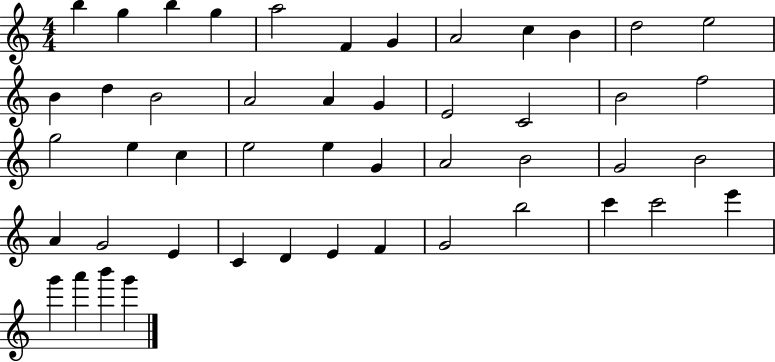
X:1
T:
M:4/4
L:1/8
K:C
b2 g2 b2 g2 | a4 F2 G2 | A4 c2 B2 | d4 e4 |
B2 d2 B4 | A4 A2 G2 | E4 C4 | B4 f4 |
g4 e2 c2 | e4 e2 G2 | A4 B4 | G4 B4 |
A2 G4 E2 | C2 D2 E2 F2 | G4 b4 | c'2 c'4 e'2 |
g'2 a'2 b'2 g'2 |]